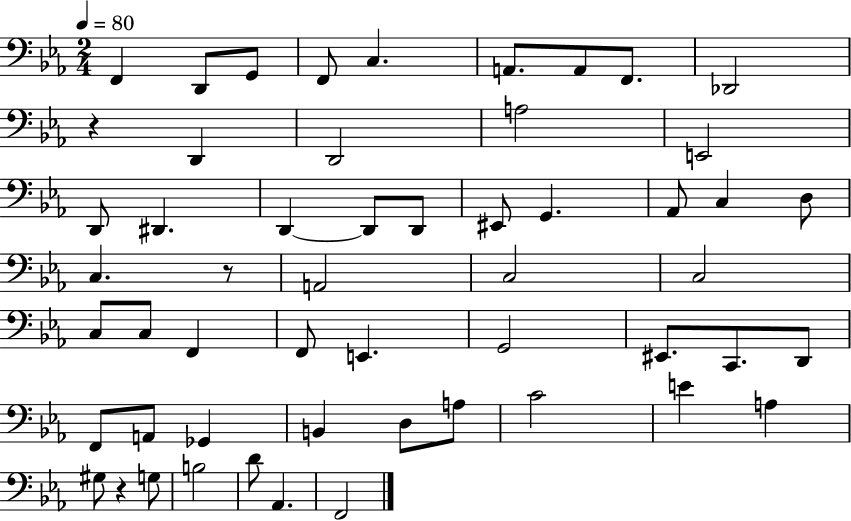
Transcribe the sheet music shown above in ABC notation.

X:1
T:
M:2/4
L:1/8
Q:1/4=80
K:Eb clef=bass
F,,2 D,, G,, | F,, C,3 | =A,,3/2 =A,, F,,3/2 | _D,,4 |
z2 D,,2 | D,,4 | =A,4 | =E,,4 |
D,, ^D,,3 | D,,2- D,, D,, | ^E,, G,,3 | A,, C,2 D, |
C,3 z | =A,,4 | C,4 | C,4 |
C, C, F,,2 | F,, =E,,3 | G,,4 | ^E,,3/2 C,,3/2 D,, |
F,, =A,, _G,,2 | =B,,2 D, =A, | C4 | =E2 =A,2 |
^G, z2 =G, | =B,4 | D A,,3 | F,,4 |]